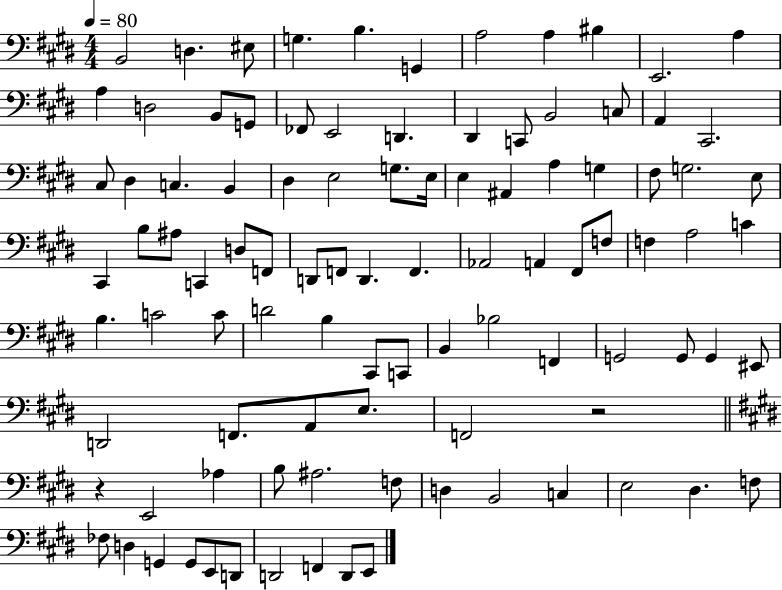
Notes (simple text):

B2/h D3/q. E#3/e G3/q. B3/q. G2/q A3/h A3/q B#3/q E2/h. A3/q A3/q D3/h B2/e G2/e Fb2/e E2/h D2/q. D#2/q C2/e B2/h C3/e A2/q C#2/h. C#3/e D#3/q C3/q. B2/q D#3/q E3/h G3/e. E3/s E3/q A#2/q A3/q G3/q F#3/e G3/h. E3/e C#2/q B3/e A#3/e C2/q D3/e F2/e D2/e F2/e D2/q. F2/q. Ab2/h A2/q F#2/e F3/e F3/q A3/h C4/q B3/q. C4/h C4/e D4/h B3/q C#2/e C2/e B2/q Bb3/h F2/q G2/h G2/e G2/q E#2/e D2/h F2/e. A2/e E3/e. F2/h R/h R/q E2/h Ab3/q B3/e A#3/h. F3/e D3/q B2/h C3/q E3/h D#3/q. F3/e Fb3/e D3/q G2/q G2/e E2/e D2/e D2/h F2/q D2/e E2/e